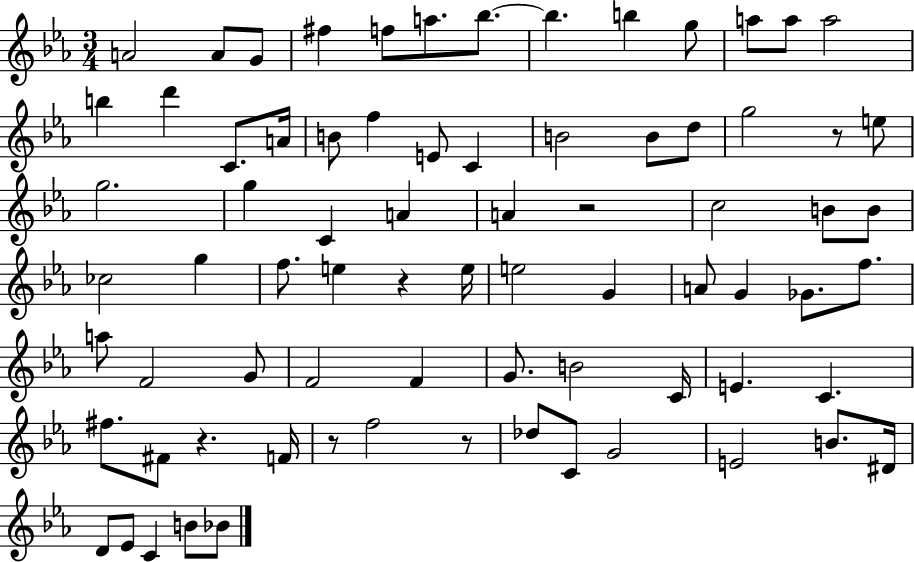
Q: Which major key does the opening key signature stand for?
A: Eb major